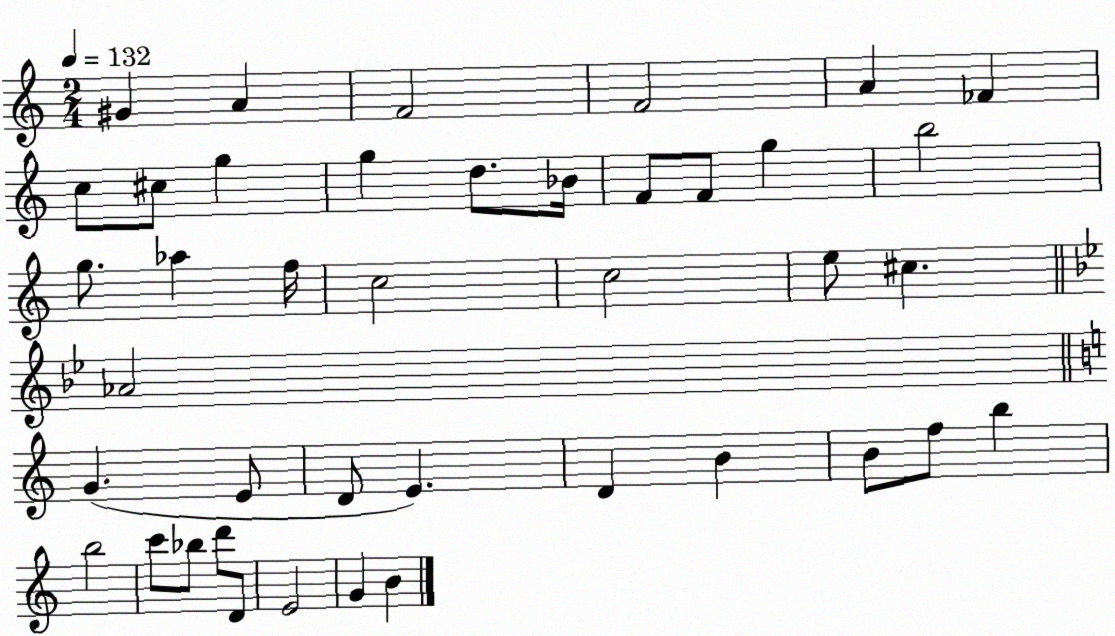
X:1
T:
M:2/4
L:1/8
Q:1/4=132
K:C
^G2 A2 | F4 | F4 | A2 _F2 |
c ^c g2 | g2 d3/2 _B/2 | F F g2 | b4 |
g3/2 _a2 f/2 | c4 | c4 | e ^c3 ||
K:Bb
_A4 ||
K:Am
(G3 E | D E3) | D2 B2 | B f b2 |
b4 | c' _b d' D | E4 | G2 B2 |]